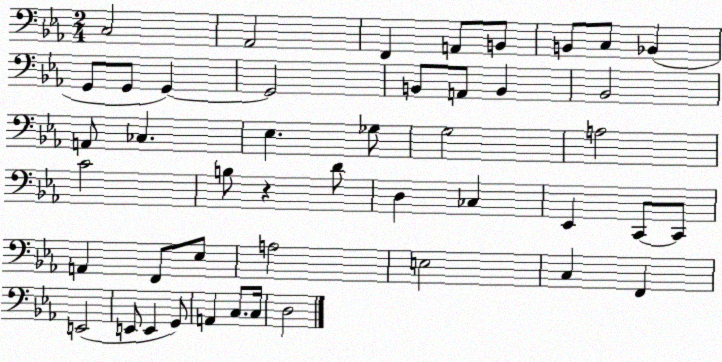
X:1
T:
M:2/4
L:1/8
K:Eb clef=bass
C,4 | A,,4 | F,,2 =A,, =B,, | =B,, C, (_B,,2 |
G,, G,, G,,2-) | G,,4 | =B,, =A,, =B,,2 | B,,4 |
=A,, _C,3 | E,3 _G, | G,4 | =A,4 |
C4 | =B, z2 D | D,2 _C,2 | E,,2 C,,- C,, |
=A,,2 F,, E, | =A,4 | =E,4 | C,2 F,,2 |
(=E,,4 | =E,, =E,,2 G,,) | =A,,2 C,3/2 C,/2 | D,4 |]